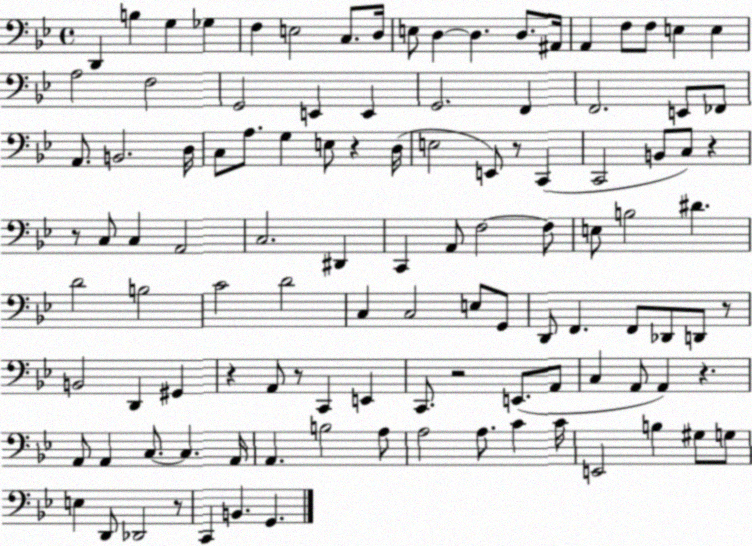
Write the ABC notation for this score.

X:1
T:
M:C
L:1/8
K:Bb clef=bass
D,,2 =B,2 G,2 _G,2 | F,2 =E,4 C,3/2 D,/2 | =E, D,2- D,3 D,3/2 ^A,,/2 | A,,2 F, F, =E,2 =E,2 |
A,4 F,4 | G,,4 =E,,2 =E,,2 | G,,6 F,,2 | F,,6 =E,, _F,, |
A,,3/2 =B,,6 D,/2 | C, A,3/2 G,2 =E, z2 (D,/2 | =E,4 =E,,) z (C,,2 | C,,4 =B,, C,) z2 |
z C, C,2 A,,4 | C,6 ^D,,2 | C,,2 A,, F,4- F, | =E, =B,4 ^D3 |
D4 =B,4 | C4 D4 | C,2 C,4 =E, G,, | D,, F,,3 F,, _D,, =D,, z |
=B,,4 D,,2 ^G,,2 | z2 A,, z C,,2 =E,,2 | C,,3/2 z4 (=E,,3/2 A,, | C,2 A,, A,,2) z3 |
A,, A,,2 C,3/2- C,3 A,,/2 | A,,3 =B,4 A, | A,4 A,3/2 C2 C/2 | =E,,4 =B,2 ^G, =G, |
=E,2 D,, _D,,4 z | C,,2 =B,,3 G,,3 |]